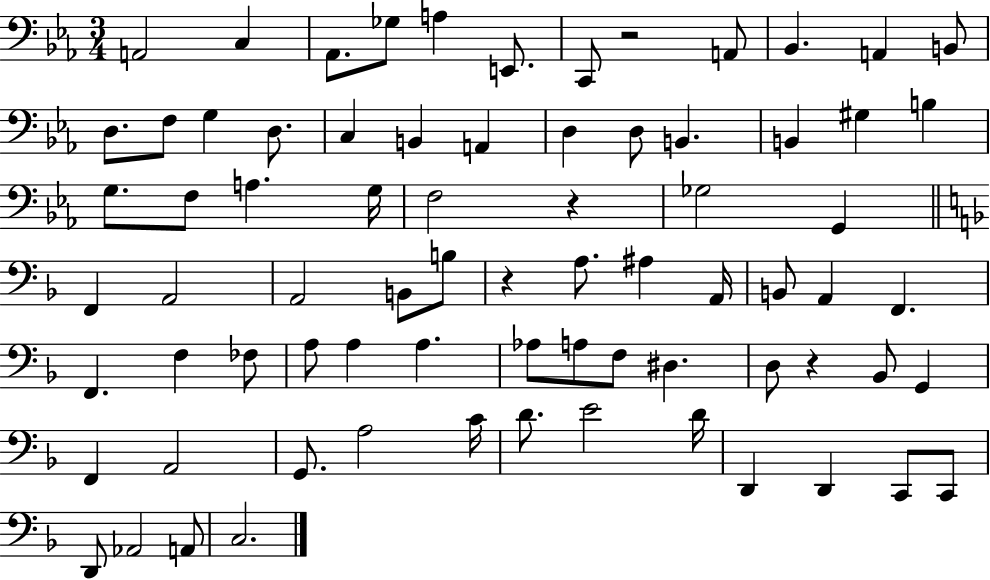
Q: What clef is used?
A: bass